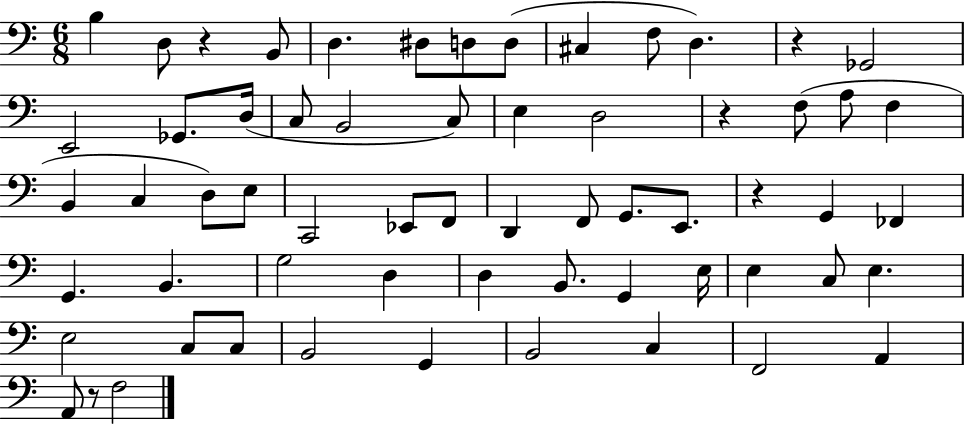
{
  \clef bass
  \numericTimeSignature
  \time 6/8
  \key c \major
  b4 d8 r4 b,8 | d4. dis8 d8 d8( | cis4 f8 d4.) | r4 ges,2 | \break e,2 ges,8. d16( | c8 b,2 c8) | e4 d2 | r4 f8( a8 f4 | \break b,4 c4 d8) e8 | c,2 ees,8 f,8 | d,4 f,8 g,8. e,8. | r4 g,4 fes,4 | \break g,4. b,4. | g2 d4 | d4 b,8. g,4 e16 | e4 c8 e4. | \break e2 c8 c8 | b,2 g,4 | b,2 c4 | f,2 a,4 | \break a,8 r8 f2 | \bar "|."
}